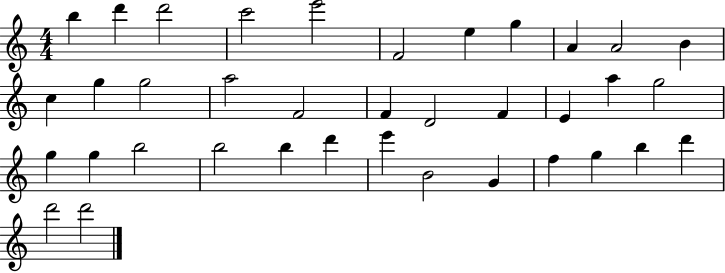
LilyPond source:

{
  \clef treble
  \numericTimeSignature
  \time 4/4
  \key c \major
  b''4 d'''4 d'''2 | c'''2 e'''2 | f'2 e''4 g''4 | a'4 a'2 b'4 | \break c''4 g''4 g''2 | a''2 f'2 | f'4 d'2 f'4 | e'4 a''4 g''2 | \break g''4 g''4 b''2 | b''2 b''4 d'''4 | e'''4 b'2 g'4 | f''4 g''4 b''4 d'''4 | \break d'''2 d'''2 | \bar "|."
}